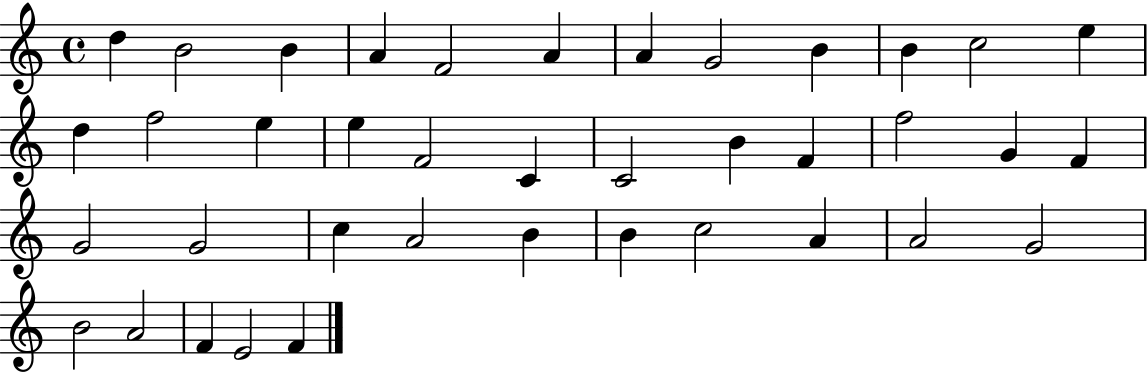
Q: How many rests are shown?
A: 0